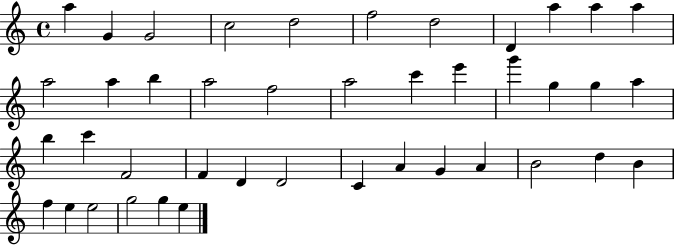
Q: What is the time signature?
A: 4/4